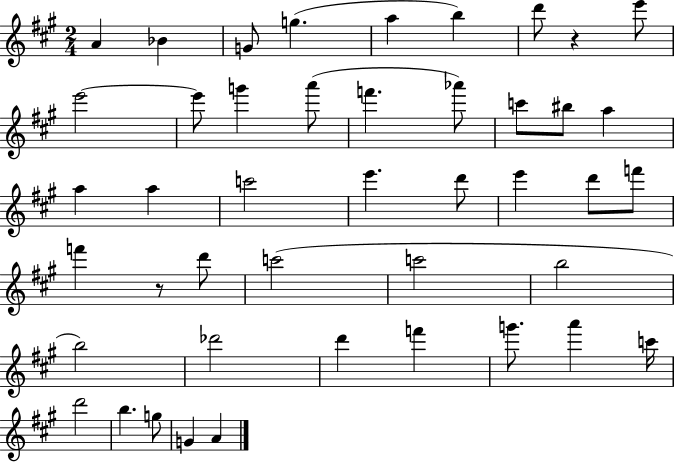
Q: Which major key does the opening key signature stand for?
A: A major